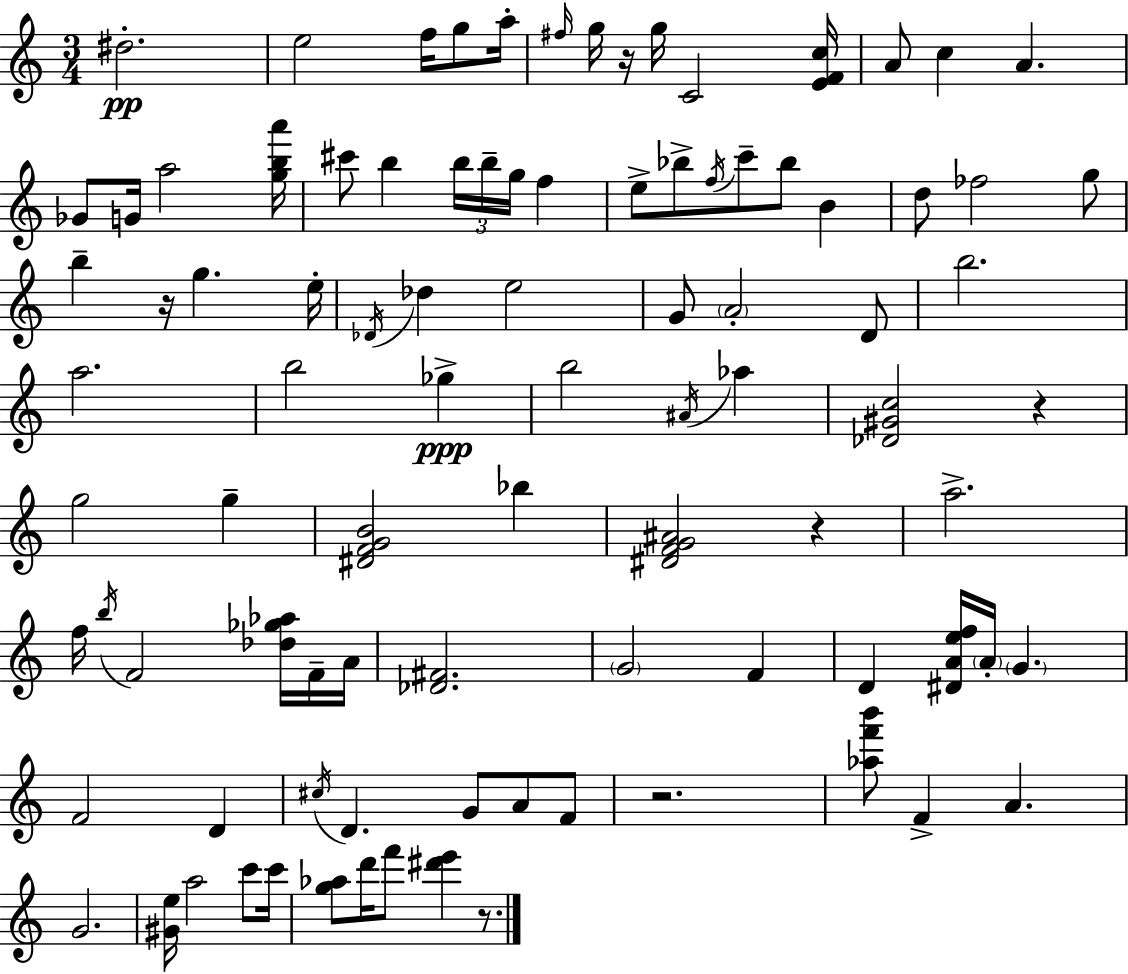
{
  \clef treble
  \numericTimeSignature
  \time 3/4
  \key a \minor
  dis''2.-.\pp | e''2 f''16 g''8 a''16-. | \grace { fis''16 } g''16 r16 g''16 c'2 <e' f' c''>16 | a'8 c''4 a'4. | \break ges'8 g'16 a''2 <g'' b'' a'''>16 | cis'''8 b''4 \tuplet 3/2 { b''16 b''16-- g''16 } f''4 | e''8-> bes''8-> \acciaccatura { f''16 } c'''8-- bes''8 b'4 | d''8 fes''2 g''8 | \break b''4-- r16 g''4. e''16-. | \acciaccatura { des'16 } des''4 e''2 | g'8 \parenthesize a'2-. d'8 | b''2. | \break a''2. | b''2 ges''4->\ppp | b''2 \acciaccatura { ais'16 } aes''4 | <des' gis' c''>2 r4 | \break g''2 g''4-- | <dis' f' g' b'>2 bes''4 | <dis' f' g' ais'>2 r4 | a''2.-> | \break f''16 \acciaccatura { b''16 } f'2 <des'' ges'' aes''>16 f'16-- a'16 | <des' fis'>2. | \parenthesize g'2 f'4 | d'4 <dis' a' e'' f''>16 \parenthesize a'16-. \parenthesize g'4. | \break f'2 d'4 | \acciaccatura { cis''16 } d'4. g'8 a'8 f'8 | r2. | <aes'' f''' b'''>8 f'4-> a'4. | \break g'2. | <gis' e''>16 a''2 c'''8 c'''16 | <g'' aes''>8 d'''16 f'''8 <dis''' e'''>4 r8. | \bar "|."
}